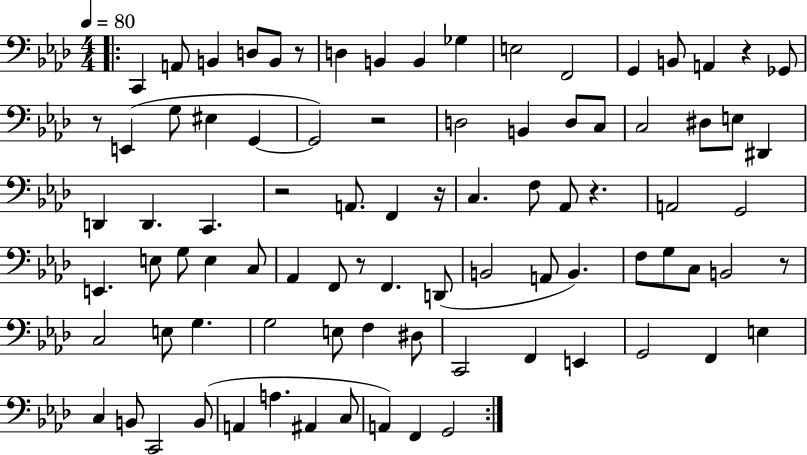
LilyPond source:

{
  \clef bass
  \numericTimeSignature
  \time 4/4
  \key aes \major
  \tempo 4 = 80
  \repeat volta 2 { \bar ".|:" c,4 a,8 b,4 d8 b,8 r8 | d4 b,4 b,4 ges4 | e2 f,2 | g,4 b,8 a,4 r4 ges,8 | \break r8 e,4( g8 eis4 g,4~ | g,2) r2 | d2 b,4 d8 c8 | c2 dis8 e8 dis,4 | \break d,4 d,4. c,4. | r2 a,8. f,4 r16 | c4. f8 aes,8 r4. | a,2 g,2 | \break e,4. e8 g8 e4 c8 | aes,4 f,8 r8 f,4. d,8( | b,2 a,8 b,4.) | f8 g8 c8 b,2 r8 | \break c2 e8 g4. | g2 e8 f4 dis8 | c,2 f,4 e,4 | g,2 f,4 e4 | \break c4 b,8 c,2 b,8( | a,4 a4. ais,4 c8 | a,4) f,4 g,2 | }
}